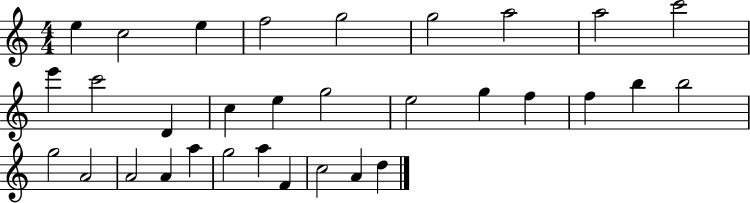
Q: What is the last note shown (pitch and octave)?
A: D5